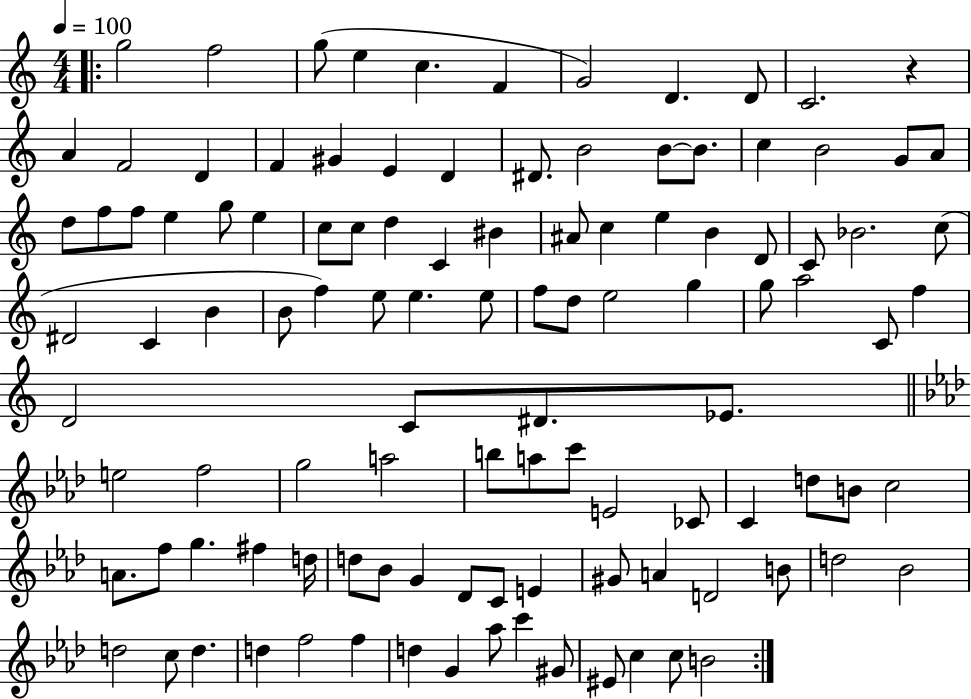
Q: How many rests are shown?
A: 1